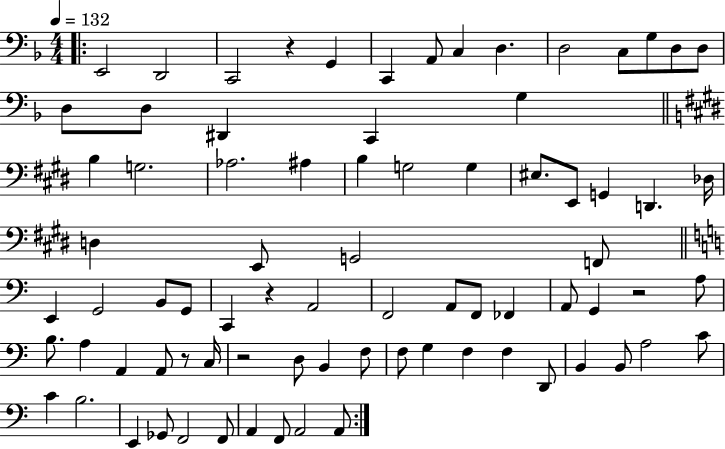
E2/h D2/h C2/h R/q G2/q C2/q A2/e C3/q D3/q. D3/h C3/e G3/e D3/e D3/e D3/e D3/e D#2/q C2/q G3/q B3/q G3/h. Ab3/h. A#3/q B3/q G3/h G3/q E#3/e. E2/e G2/q D2/q. Db3/s D3/q E2/e G2/h F2/e E2/q G2/h B2/e G2/e C2/q R/q A2/h F2/h A2/e F2/e Fb2/q A2/e G2/q R/h A3/e B3/e. A3/q A2/q A2/e R/e C3/s R/h D3/e B2/q F3/e F3/e G3/q F3/q F3/q D2/e B2/q B2/e A3/h C4/e C4/q B3/h. E2/q Gb2/e F2/h F2/e A2/q F2/e A2/h A2/e